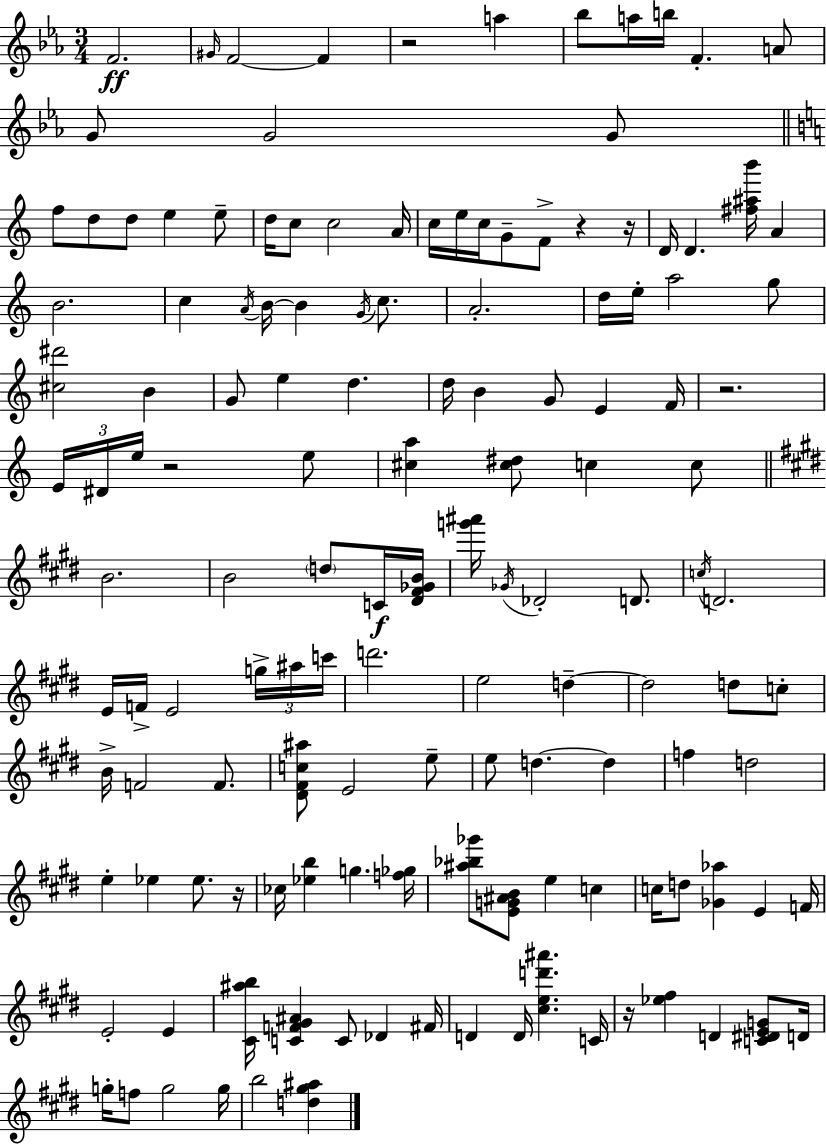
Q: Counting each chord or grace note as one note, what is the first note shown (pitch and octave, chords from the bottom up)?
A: F4